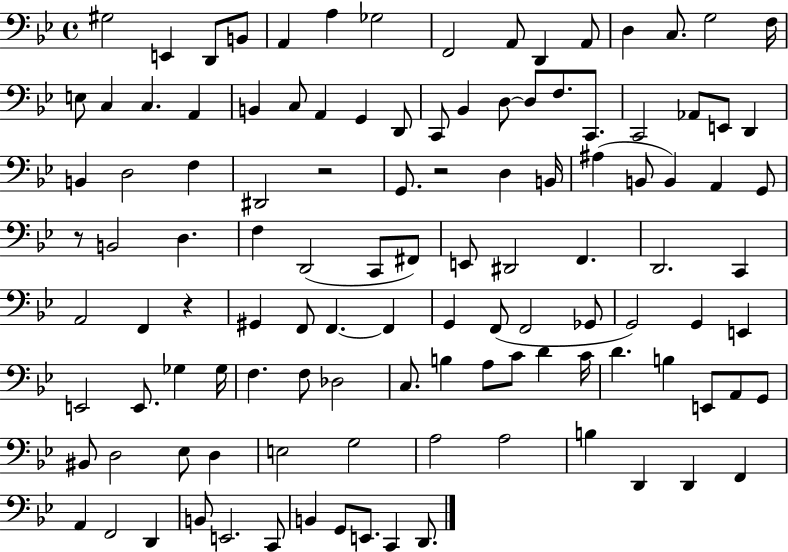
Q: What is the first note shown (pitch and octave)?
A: G#3